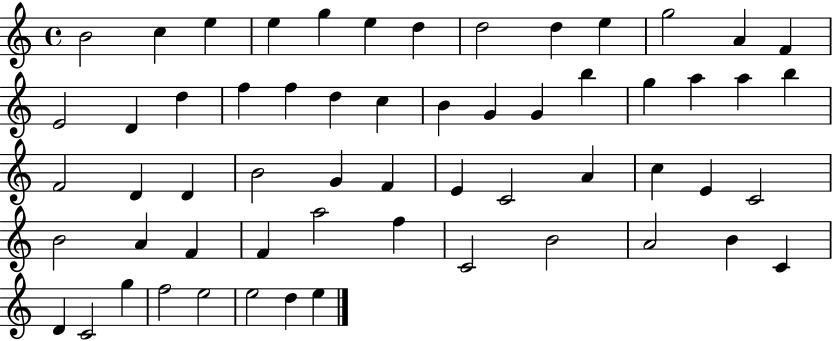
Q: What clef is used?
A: treble